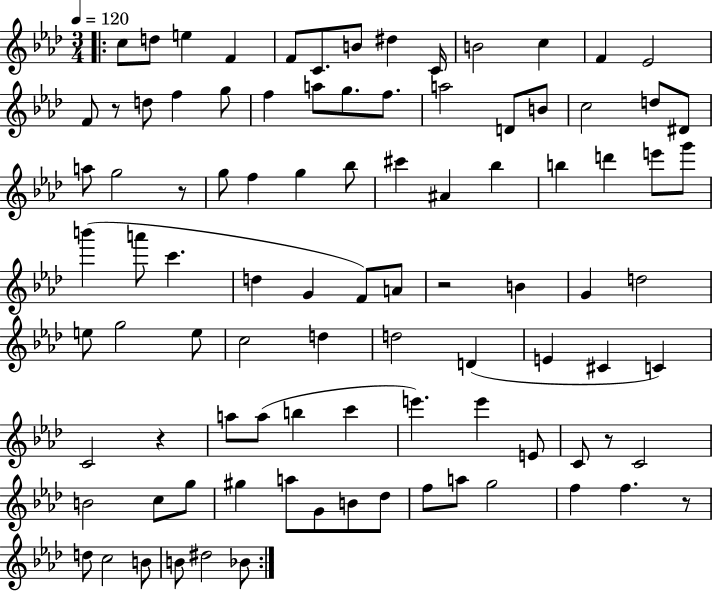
C5/e D5/e E5/q F4/q F4/e C4/e. B4/e D#5/q C4/s B4/h C5/q F4/q Eb4/h F4/e R/e D5/e F5/q G5/e F5/q A5/e G5/e. F5/e. A5/h D4/e B4/e C5/h D5/e D#4/e A5/e G5/h R/e G5/e F5/q G5/q Bb5/e C#6/q A#4/q Bb5/q B5/q D6/q E6/e G6/e B6/q A6/e C6/q. D5/q G4/q F4/e A4/e R/h B4/q G4/q D5/h E5/e G5/h E5/e C5/h D5/q D5/h D4/q E4/q C#4/q C4/q C4/h R/q A5/e A5/e B5/q C6/q E6/q. E6/q E4/e C4/e R/e C4/h B4/h C5/e G5/e G#5/q A5/e G4/e B4/e Db5/e F5/e A5/e G5/h F5/q F5/q. R/e D5/e C5/h B4/e B4/e D#5/h Bb4/e